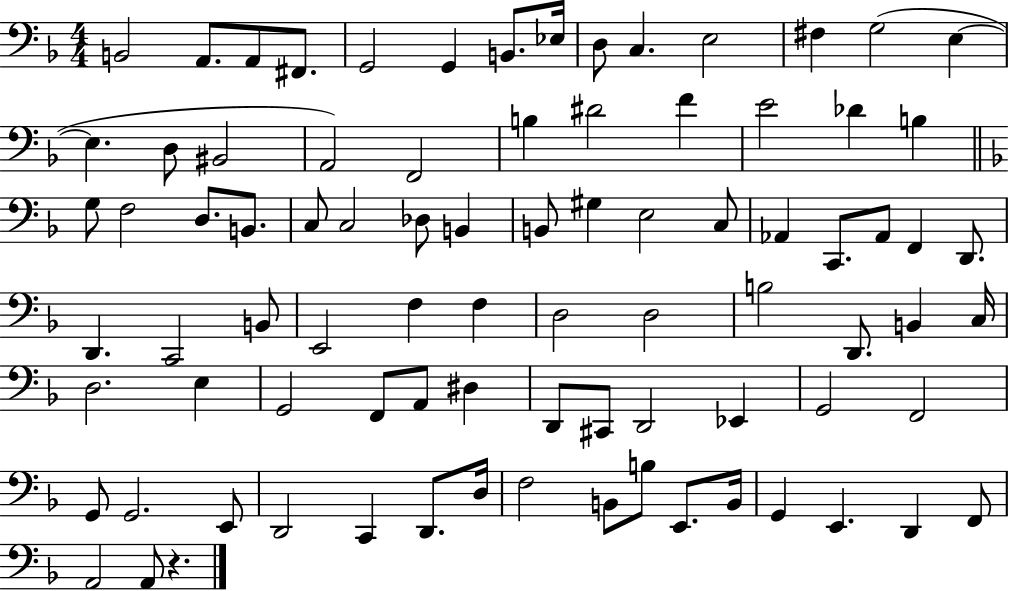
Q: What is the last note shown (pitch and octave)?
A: A2